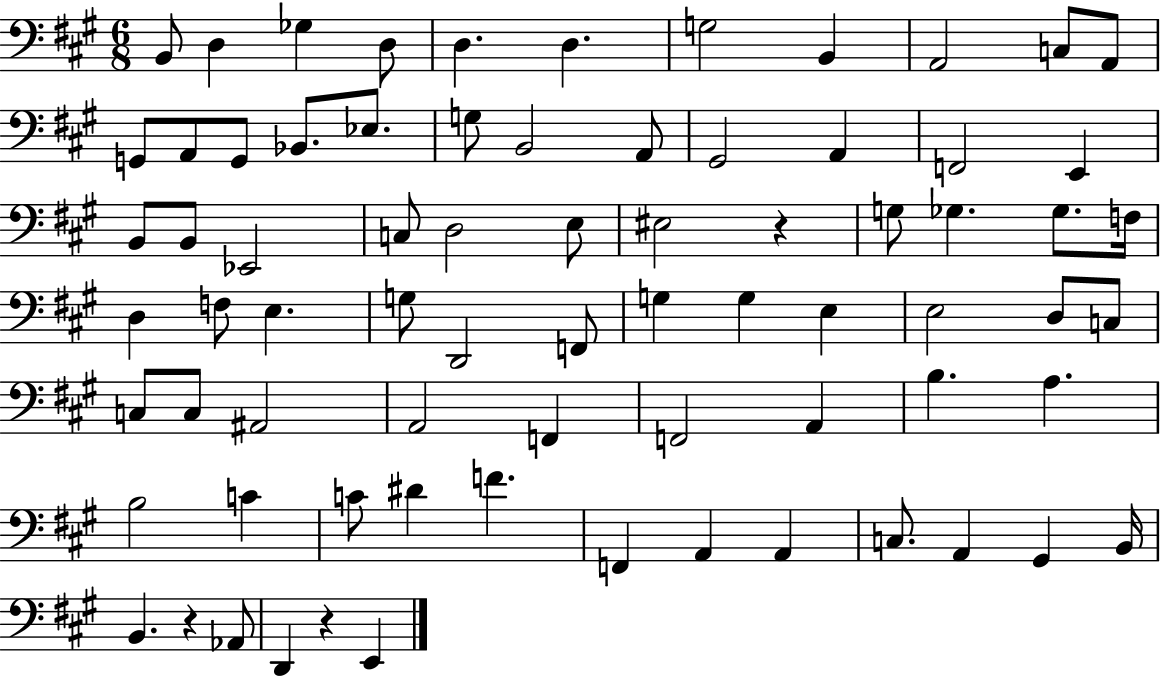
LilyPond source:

{
  \clef bass
  \numericTimeSignature
  \time 6/8
  \key a \major
  b,8 d4 ges4 d8 | d4. d4. | g2 b,4 | a,2 c8 a,8 | \break g,8 a,8 g,8 bes,8. ees8. | g8 b,2 a,8 | gis,2 a,4 | f,2 e,4 | \break b,8 b,8 ees,2 | c8 d2 e8 | eis2 r4 | g8 ges4. ges8. f16 | \break d4 f8 e4. | g8 d,2 f,8 | g4 g4 e4 | e2 d8 c8 | \break c8 c8 ais,2 | a,2 f,4 | f,2 a,4 | b4. a4. | \break b2 c'4 | c'8 dis'4 f'4. | f,4 a,4 a,4 | c8. a,4 gis,4 b,16 | \break b,4. r4 aes,8 | d,4 r4 e,4 | \bar "|."
}